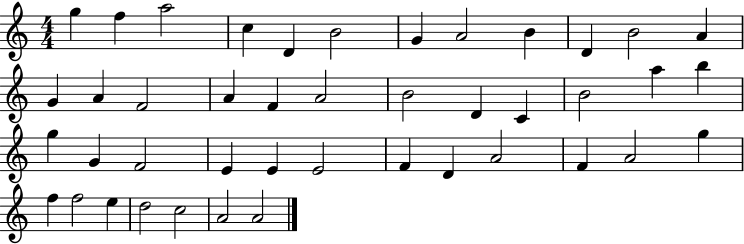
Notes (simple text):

G5/q F5/q A5/h C5/q D4/q B4/h G4/q A4/h B4/q D4/q B4/h A4/q G4/q A4/q F4/h A4/q F4/q A4/h B4/h D4/q C4/q B4/h A5/q B5/q G5/q G4/q F4/h E4/q E4/q E4/h F4/q D4/q A4/h F4/q A4/h G5/q F5/q F5/h E5/q D5/h C5/h A4/h A4/h